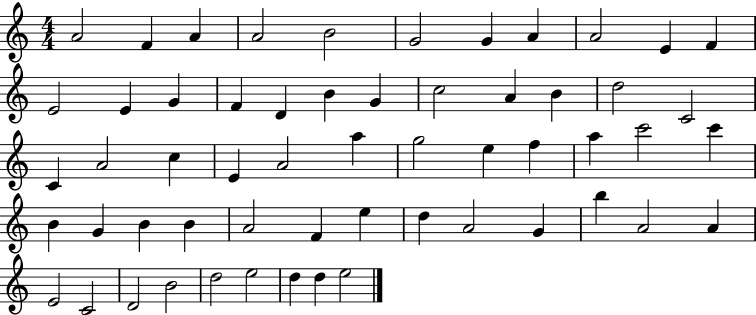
A4/h F4/q A4/q A4/h B4/h G4/h G4/q A4/q A4/h E4/q F4/q E4/h E4/q G4/q F4/q D4/q B4/q G4/q C5/h A4/q B4/q D5/h C4/h C4/q A4/h C5/q E4/q A4/h A5/q G5/h E5/q F5/q A5/q C6/h C6/q B4/q G4/q B4/q B4/q A4/h F4/q E5/q D5/q A4/h G4/q B5/q A4/h A4/q E4/h C4/h D4/h B4/h D5/h E5/h D5/q D5/q E5/h